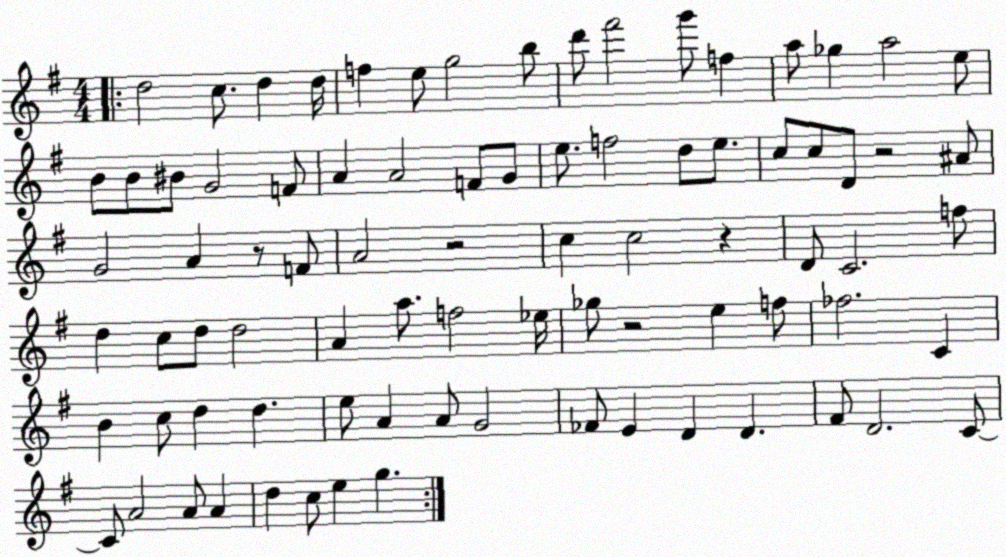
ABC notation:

X:1
T:
M:4/4
L:1/8
K:G
|: d4 c3/2 d2 d/2 | =f2 e g4 b | d' f'4 g' =f2 | a _g2 a4 e |
B B ^B G4 =F | A2 A4 =F G | e3/2 =f4 d e3/2 | c c D z4 ^A |
G4 A2 z =F | A4 z4 | c2 c4 z2 | D C6 =f |
d2 c d d4 | A2 a3/2 =f4 _e/2 | _g z4 e2 =f | _f6 C2 |
B2 c d2 d3 | e A2 A G4 | _F E2 D2 D3 | F D6 C- |
C A4 A A2 | d2 c e2 g3 :|